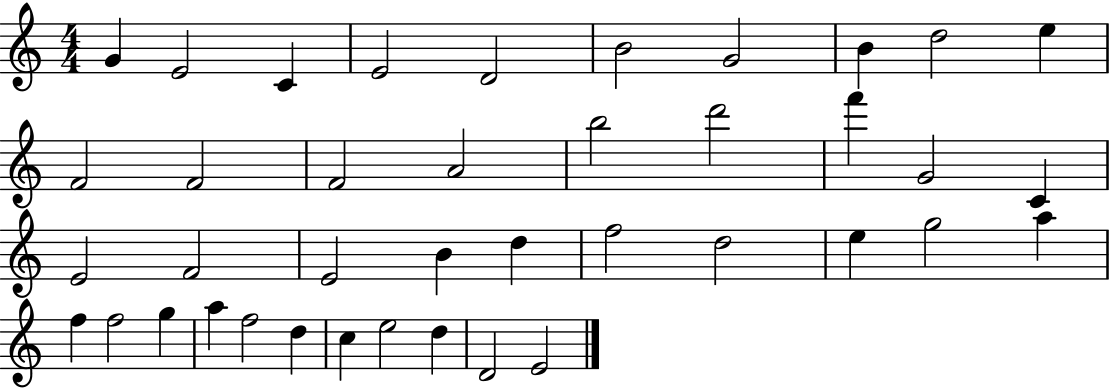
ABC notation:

X:1
T:
M:4/4
L:1/8
K:C
G2 E4 C2 | E4 D4 | B4 G4 | B2 d4 e2 |
F4 F4 | F4 A4 | b4 d'4 | f'2 G4 C2 |
E4 F4 | E4 B2 d2 | f4 d4 | e2 g4 a2 |
f2 f4 g2 | a2 f4 d2 | c2 e4 d2 | D4 E4 |]